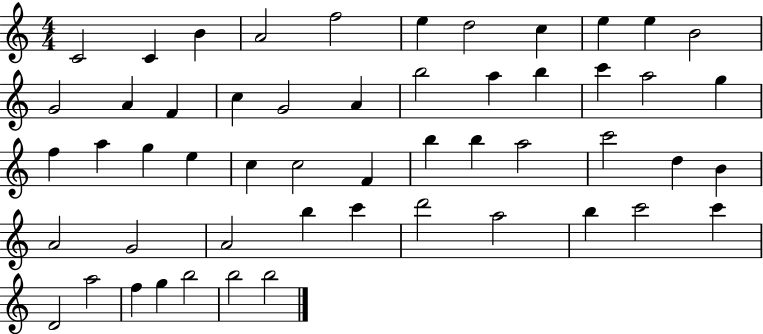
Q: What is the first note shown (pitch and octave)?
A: C4